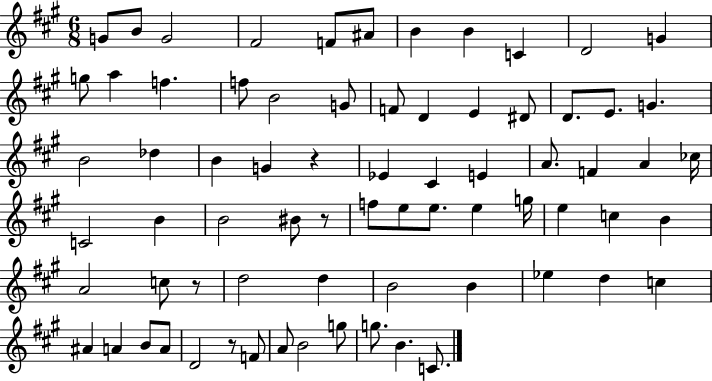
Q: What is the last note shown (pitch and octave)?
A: C4